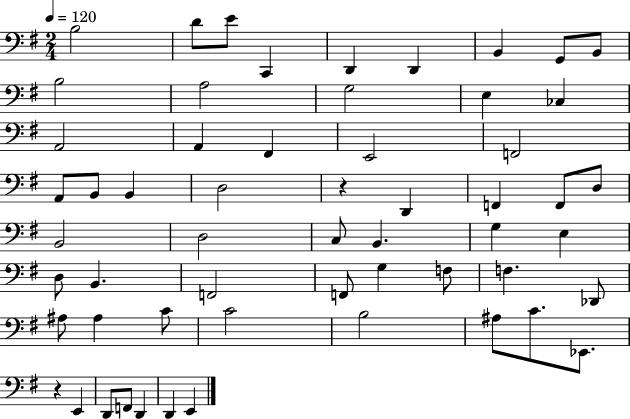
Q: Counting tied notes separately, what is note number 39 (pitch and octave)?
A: F3